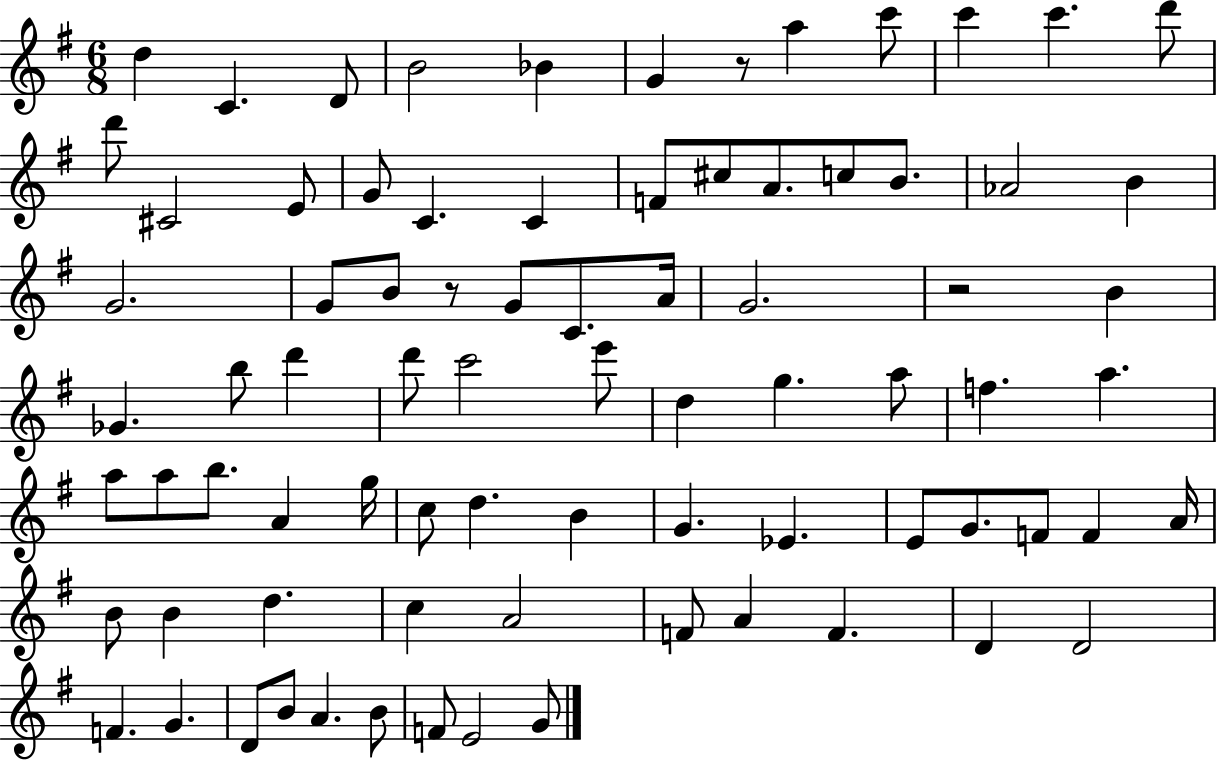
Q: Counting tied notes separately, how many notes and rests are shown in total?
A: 80